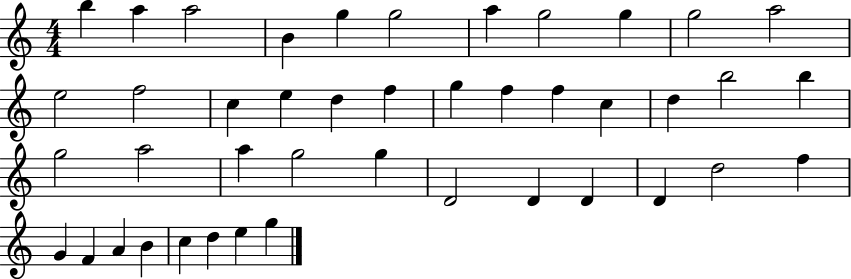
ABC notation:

X:1
T:
M:4/4
L:1/8
K:C
b2 a2 a4 | B2 g2 g4 | a2 g4 g2 | g4 a4 |
e4 f4 | c2 e2 d2 f2 | g2 f2 f2 c2 | d2 b4 b2 |
g4 a4 | a2 g4 g2 | D4 D2 D2 | D2 d4 f2 |
G2 F2 A2 B2 | c2 d2 e2 g2 |]